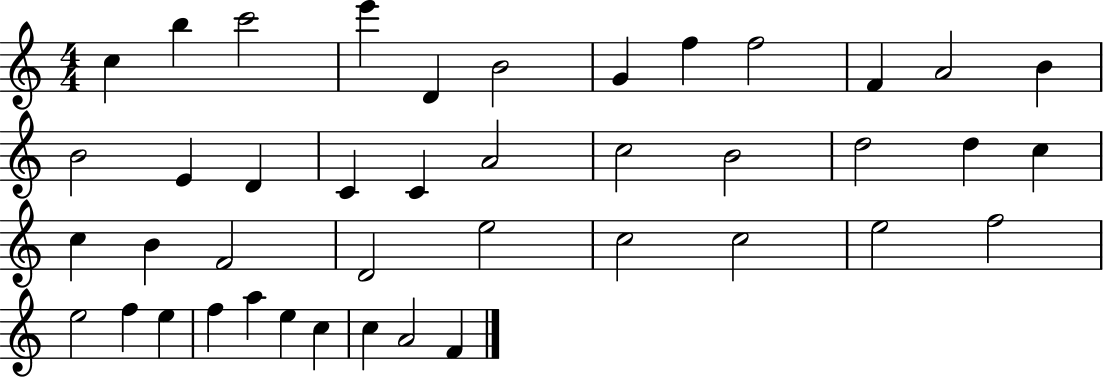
C5/q B5/q C6/h E6/q D4/q B4/h G4/q F5/q F5/h F4/q A4/h B4/q B4/h E4/q D4/q C4/q C4/q A4/h C5/h B4/h D5/h D5/q C5/q C5/q B4/q F4/h D4/h E5/h C5/h C5/h E5/h F5/h E5/h F5/q E5/q F5/q A5/q E5/q C5/q C5/q A4/h F4/q